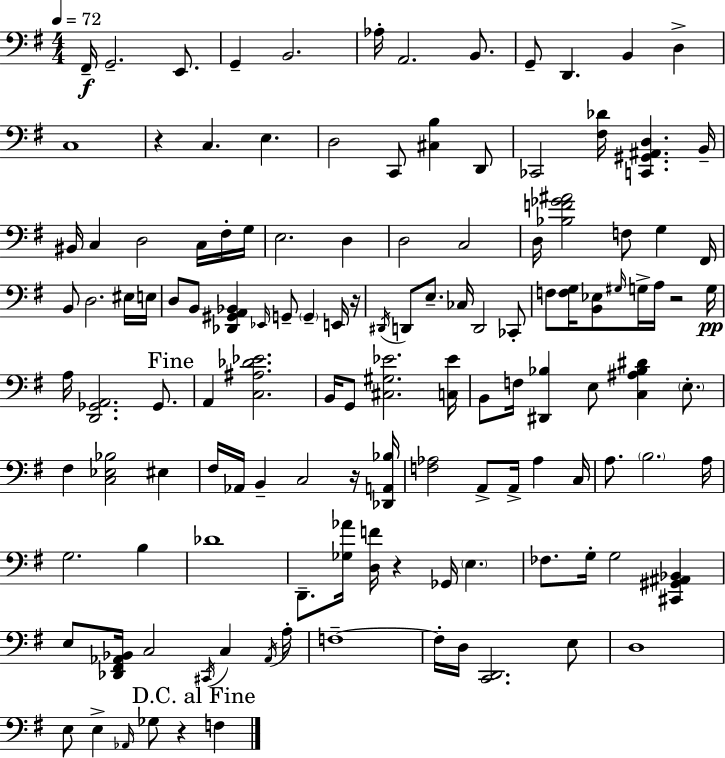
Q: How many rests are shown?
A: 6